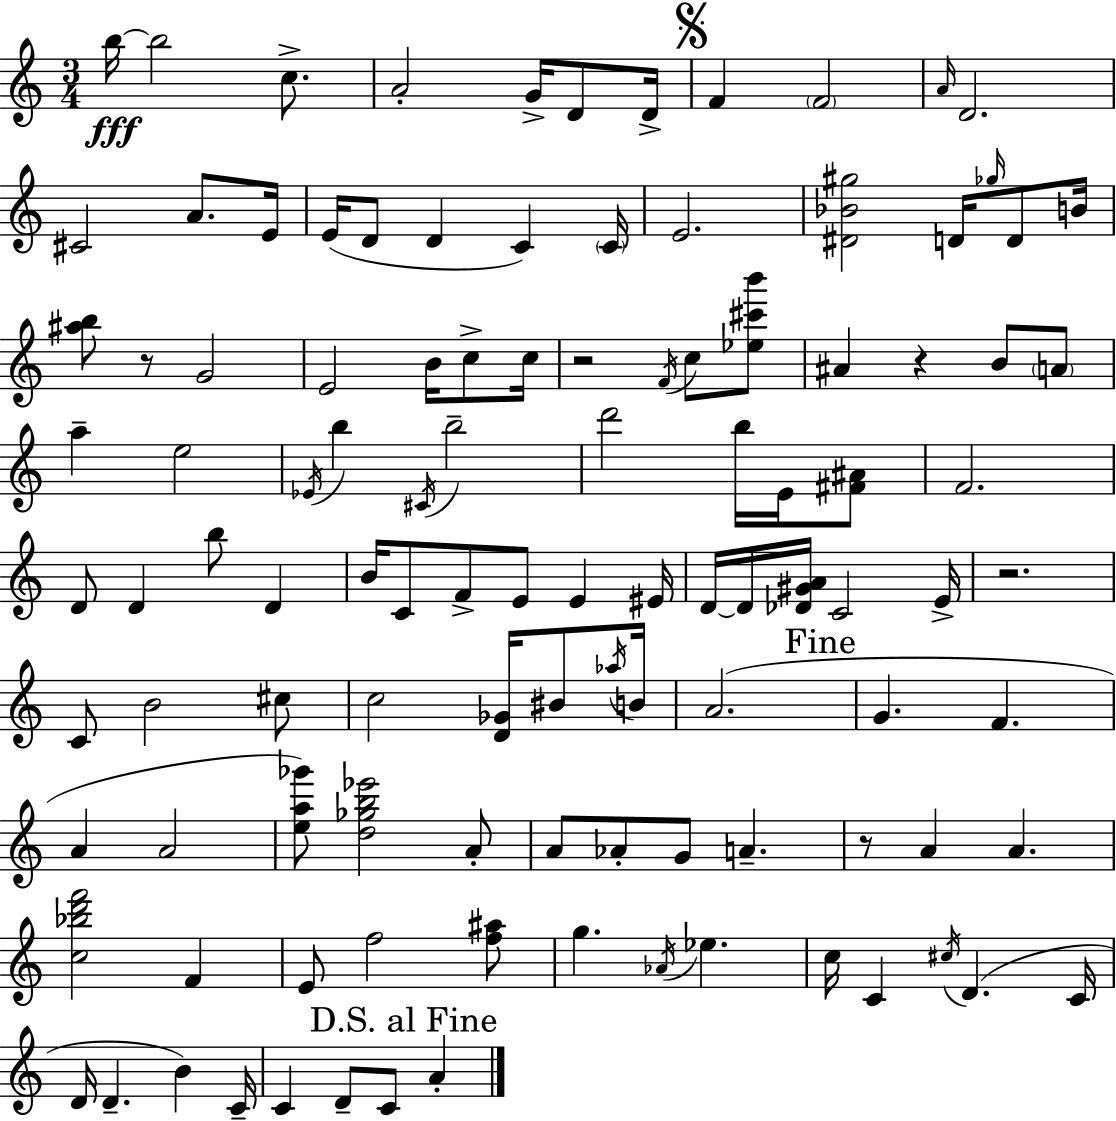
X:1
T:
M:3/4
L:1/8
K:Am
!fff!b/2- b4 !accent!c3/2 | .A4 !accent!G/2 D !accent!D/2 !segno!| F2 F4 | {A/2} D6 |
^C4 A3/2 E/2 | (E/2 D D2 C2) C/2 | E6 | [^D_B^g]4 =D/2 {_g/2} =D =B/2 |
[^ab] z G4 | E4 B/2 !accent!c c/2 | z4 {/F/2} c [_e^c'b'] | ^A2 z2 B =A |
!tenuto!a2 e4 | {/_E/2} b2 {/^C/2} !tenuto!b4 | d'4 b/2 E/2 [^F^A] | F6 |
D D2 b D2 | B/2 C !accent!F E E2 ^E/2 | D/2- D/2 [_D^GA]/2 C4 !accent!E/2 | z6 |
C B4 ^c | c4 [D_G]/2 ^B {/_a/2} =B/2 | (A6 "^Fine"| G3 F3 |
A2 A4 | [ea_g']) [d_gb_e']4 .A | A ._A G !tenuto!=A3 | z A2 A3 |
[c_bd'f']4 F2 | E f4 [f^a] | g3 {/_A/2} _e3 | c/2 C2 {/^c/2} (D3 =C/2 |
D/2 !tenuto!D3 B2) !tenuto!C/2 | C2 !tenuto!D C .A2 "^D.S. al Fine"|]